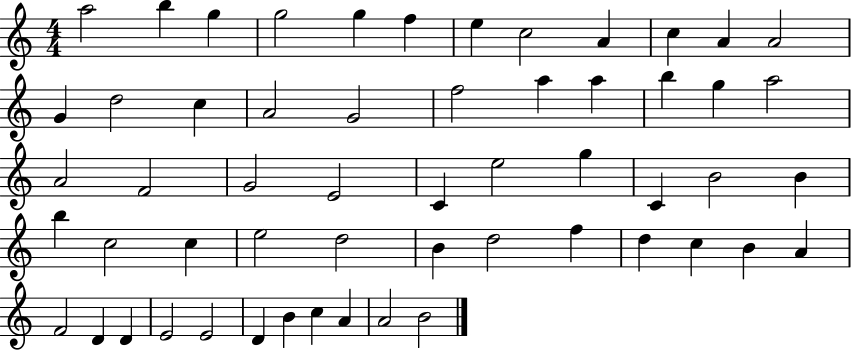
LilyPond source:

{
  \clef treble
  \numericTimeSignature
  \time 4/4
  \key c \major
  a''2 b''4 g''4 | g''2 g''4 f''4 | e''4 c''2 a'4 | c''4 a'4 a'2 | \break g'4 d''2 c''4 | a'2 g'2 | f''2 a''4 a''4 | b''4 g''4 a''2 | \break a'2 f'2 | g'2 e'2 | c'4 e''2 g''4 | c'4 b'2 b'4 | \break b''4 c''2 c''4 | e''2 d''2 | b'4 d''2 f''4 | d''4 c''4 b'4 a'4 | \break f'2 d'4 d'4 | e'2 e'2 | d'4 b'4 c''4 a'4 | a'2 b'2 | \break \bar "|."
}